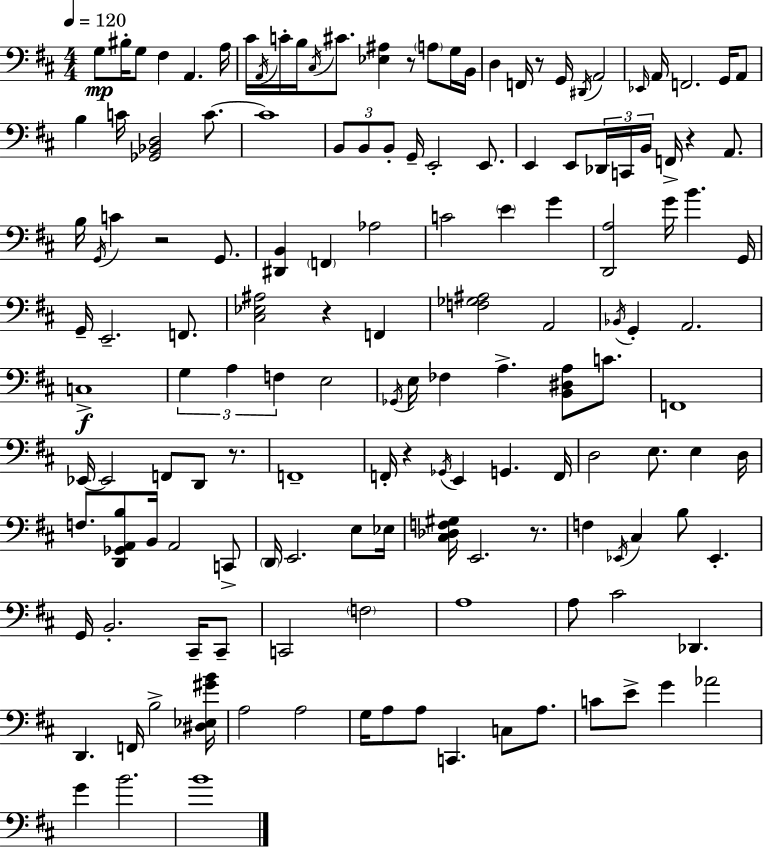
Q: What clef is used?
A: bass